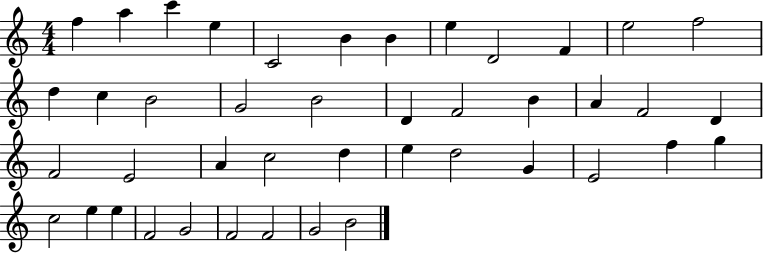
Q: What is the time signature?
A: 4/4